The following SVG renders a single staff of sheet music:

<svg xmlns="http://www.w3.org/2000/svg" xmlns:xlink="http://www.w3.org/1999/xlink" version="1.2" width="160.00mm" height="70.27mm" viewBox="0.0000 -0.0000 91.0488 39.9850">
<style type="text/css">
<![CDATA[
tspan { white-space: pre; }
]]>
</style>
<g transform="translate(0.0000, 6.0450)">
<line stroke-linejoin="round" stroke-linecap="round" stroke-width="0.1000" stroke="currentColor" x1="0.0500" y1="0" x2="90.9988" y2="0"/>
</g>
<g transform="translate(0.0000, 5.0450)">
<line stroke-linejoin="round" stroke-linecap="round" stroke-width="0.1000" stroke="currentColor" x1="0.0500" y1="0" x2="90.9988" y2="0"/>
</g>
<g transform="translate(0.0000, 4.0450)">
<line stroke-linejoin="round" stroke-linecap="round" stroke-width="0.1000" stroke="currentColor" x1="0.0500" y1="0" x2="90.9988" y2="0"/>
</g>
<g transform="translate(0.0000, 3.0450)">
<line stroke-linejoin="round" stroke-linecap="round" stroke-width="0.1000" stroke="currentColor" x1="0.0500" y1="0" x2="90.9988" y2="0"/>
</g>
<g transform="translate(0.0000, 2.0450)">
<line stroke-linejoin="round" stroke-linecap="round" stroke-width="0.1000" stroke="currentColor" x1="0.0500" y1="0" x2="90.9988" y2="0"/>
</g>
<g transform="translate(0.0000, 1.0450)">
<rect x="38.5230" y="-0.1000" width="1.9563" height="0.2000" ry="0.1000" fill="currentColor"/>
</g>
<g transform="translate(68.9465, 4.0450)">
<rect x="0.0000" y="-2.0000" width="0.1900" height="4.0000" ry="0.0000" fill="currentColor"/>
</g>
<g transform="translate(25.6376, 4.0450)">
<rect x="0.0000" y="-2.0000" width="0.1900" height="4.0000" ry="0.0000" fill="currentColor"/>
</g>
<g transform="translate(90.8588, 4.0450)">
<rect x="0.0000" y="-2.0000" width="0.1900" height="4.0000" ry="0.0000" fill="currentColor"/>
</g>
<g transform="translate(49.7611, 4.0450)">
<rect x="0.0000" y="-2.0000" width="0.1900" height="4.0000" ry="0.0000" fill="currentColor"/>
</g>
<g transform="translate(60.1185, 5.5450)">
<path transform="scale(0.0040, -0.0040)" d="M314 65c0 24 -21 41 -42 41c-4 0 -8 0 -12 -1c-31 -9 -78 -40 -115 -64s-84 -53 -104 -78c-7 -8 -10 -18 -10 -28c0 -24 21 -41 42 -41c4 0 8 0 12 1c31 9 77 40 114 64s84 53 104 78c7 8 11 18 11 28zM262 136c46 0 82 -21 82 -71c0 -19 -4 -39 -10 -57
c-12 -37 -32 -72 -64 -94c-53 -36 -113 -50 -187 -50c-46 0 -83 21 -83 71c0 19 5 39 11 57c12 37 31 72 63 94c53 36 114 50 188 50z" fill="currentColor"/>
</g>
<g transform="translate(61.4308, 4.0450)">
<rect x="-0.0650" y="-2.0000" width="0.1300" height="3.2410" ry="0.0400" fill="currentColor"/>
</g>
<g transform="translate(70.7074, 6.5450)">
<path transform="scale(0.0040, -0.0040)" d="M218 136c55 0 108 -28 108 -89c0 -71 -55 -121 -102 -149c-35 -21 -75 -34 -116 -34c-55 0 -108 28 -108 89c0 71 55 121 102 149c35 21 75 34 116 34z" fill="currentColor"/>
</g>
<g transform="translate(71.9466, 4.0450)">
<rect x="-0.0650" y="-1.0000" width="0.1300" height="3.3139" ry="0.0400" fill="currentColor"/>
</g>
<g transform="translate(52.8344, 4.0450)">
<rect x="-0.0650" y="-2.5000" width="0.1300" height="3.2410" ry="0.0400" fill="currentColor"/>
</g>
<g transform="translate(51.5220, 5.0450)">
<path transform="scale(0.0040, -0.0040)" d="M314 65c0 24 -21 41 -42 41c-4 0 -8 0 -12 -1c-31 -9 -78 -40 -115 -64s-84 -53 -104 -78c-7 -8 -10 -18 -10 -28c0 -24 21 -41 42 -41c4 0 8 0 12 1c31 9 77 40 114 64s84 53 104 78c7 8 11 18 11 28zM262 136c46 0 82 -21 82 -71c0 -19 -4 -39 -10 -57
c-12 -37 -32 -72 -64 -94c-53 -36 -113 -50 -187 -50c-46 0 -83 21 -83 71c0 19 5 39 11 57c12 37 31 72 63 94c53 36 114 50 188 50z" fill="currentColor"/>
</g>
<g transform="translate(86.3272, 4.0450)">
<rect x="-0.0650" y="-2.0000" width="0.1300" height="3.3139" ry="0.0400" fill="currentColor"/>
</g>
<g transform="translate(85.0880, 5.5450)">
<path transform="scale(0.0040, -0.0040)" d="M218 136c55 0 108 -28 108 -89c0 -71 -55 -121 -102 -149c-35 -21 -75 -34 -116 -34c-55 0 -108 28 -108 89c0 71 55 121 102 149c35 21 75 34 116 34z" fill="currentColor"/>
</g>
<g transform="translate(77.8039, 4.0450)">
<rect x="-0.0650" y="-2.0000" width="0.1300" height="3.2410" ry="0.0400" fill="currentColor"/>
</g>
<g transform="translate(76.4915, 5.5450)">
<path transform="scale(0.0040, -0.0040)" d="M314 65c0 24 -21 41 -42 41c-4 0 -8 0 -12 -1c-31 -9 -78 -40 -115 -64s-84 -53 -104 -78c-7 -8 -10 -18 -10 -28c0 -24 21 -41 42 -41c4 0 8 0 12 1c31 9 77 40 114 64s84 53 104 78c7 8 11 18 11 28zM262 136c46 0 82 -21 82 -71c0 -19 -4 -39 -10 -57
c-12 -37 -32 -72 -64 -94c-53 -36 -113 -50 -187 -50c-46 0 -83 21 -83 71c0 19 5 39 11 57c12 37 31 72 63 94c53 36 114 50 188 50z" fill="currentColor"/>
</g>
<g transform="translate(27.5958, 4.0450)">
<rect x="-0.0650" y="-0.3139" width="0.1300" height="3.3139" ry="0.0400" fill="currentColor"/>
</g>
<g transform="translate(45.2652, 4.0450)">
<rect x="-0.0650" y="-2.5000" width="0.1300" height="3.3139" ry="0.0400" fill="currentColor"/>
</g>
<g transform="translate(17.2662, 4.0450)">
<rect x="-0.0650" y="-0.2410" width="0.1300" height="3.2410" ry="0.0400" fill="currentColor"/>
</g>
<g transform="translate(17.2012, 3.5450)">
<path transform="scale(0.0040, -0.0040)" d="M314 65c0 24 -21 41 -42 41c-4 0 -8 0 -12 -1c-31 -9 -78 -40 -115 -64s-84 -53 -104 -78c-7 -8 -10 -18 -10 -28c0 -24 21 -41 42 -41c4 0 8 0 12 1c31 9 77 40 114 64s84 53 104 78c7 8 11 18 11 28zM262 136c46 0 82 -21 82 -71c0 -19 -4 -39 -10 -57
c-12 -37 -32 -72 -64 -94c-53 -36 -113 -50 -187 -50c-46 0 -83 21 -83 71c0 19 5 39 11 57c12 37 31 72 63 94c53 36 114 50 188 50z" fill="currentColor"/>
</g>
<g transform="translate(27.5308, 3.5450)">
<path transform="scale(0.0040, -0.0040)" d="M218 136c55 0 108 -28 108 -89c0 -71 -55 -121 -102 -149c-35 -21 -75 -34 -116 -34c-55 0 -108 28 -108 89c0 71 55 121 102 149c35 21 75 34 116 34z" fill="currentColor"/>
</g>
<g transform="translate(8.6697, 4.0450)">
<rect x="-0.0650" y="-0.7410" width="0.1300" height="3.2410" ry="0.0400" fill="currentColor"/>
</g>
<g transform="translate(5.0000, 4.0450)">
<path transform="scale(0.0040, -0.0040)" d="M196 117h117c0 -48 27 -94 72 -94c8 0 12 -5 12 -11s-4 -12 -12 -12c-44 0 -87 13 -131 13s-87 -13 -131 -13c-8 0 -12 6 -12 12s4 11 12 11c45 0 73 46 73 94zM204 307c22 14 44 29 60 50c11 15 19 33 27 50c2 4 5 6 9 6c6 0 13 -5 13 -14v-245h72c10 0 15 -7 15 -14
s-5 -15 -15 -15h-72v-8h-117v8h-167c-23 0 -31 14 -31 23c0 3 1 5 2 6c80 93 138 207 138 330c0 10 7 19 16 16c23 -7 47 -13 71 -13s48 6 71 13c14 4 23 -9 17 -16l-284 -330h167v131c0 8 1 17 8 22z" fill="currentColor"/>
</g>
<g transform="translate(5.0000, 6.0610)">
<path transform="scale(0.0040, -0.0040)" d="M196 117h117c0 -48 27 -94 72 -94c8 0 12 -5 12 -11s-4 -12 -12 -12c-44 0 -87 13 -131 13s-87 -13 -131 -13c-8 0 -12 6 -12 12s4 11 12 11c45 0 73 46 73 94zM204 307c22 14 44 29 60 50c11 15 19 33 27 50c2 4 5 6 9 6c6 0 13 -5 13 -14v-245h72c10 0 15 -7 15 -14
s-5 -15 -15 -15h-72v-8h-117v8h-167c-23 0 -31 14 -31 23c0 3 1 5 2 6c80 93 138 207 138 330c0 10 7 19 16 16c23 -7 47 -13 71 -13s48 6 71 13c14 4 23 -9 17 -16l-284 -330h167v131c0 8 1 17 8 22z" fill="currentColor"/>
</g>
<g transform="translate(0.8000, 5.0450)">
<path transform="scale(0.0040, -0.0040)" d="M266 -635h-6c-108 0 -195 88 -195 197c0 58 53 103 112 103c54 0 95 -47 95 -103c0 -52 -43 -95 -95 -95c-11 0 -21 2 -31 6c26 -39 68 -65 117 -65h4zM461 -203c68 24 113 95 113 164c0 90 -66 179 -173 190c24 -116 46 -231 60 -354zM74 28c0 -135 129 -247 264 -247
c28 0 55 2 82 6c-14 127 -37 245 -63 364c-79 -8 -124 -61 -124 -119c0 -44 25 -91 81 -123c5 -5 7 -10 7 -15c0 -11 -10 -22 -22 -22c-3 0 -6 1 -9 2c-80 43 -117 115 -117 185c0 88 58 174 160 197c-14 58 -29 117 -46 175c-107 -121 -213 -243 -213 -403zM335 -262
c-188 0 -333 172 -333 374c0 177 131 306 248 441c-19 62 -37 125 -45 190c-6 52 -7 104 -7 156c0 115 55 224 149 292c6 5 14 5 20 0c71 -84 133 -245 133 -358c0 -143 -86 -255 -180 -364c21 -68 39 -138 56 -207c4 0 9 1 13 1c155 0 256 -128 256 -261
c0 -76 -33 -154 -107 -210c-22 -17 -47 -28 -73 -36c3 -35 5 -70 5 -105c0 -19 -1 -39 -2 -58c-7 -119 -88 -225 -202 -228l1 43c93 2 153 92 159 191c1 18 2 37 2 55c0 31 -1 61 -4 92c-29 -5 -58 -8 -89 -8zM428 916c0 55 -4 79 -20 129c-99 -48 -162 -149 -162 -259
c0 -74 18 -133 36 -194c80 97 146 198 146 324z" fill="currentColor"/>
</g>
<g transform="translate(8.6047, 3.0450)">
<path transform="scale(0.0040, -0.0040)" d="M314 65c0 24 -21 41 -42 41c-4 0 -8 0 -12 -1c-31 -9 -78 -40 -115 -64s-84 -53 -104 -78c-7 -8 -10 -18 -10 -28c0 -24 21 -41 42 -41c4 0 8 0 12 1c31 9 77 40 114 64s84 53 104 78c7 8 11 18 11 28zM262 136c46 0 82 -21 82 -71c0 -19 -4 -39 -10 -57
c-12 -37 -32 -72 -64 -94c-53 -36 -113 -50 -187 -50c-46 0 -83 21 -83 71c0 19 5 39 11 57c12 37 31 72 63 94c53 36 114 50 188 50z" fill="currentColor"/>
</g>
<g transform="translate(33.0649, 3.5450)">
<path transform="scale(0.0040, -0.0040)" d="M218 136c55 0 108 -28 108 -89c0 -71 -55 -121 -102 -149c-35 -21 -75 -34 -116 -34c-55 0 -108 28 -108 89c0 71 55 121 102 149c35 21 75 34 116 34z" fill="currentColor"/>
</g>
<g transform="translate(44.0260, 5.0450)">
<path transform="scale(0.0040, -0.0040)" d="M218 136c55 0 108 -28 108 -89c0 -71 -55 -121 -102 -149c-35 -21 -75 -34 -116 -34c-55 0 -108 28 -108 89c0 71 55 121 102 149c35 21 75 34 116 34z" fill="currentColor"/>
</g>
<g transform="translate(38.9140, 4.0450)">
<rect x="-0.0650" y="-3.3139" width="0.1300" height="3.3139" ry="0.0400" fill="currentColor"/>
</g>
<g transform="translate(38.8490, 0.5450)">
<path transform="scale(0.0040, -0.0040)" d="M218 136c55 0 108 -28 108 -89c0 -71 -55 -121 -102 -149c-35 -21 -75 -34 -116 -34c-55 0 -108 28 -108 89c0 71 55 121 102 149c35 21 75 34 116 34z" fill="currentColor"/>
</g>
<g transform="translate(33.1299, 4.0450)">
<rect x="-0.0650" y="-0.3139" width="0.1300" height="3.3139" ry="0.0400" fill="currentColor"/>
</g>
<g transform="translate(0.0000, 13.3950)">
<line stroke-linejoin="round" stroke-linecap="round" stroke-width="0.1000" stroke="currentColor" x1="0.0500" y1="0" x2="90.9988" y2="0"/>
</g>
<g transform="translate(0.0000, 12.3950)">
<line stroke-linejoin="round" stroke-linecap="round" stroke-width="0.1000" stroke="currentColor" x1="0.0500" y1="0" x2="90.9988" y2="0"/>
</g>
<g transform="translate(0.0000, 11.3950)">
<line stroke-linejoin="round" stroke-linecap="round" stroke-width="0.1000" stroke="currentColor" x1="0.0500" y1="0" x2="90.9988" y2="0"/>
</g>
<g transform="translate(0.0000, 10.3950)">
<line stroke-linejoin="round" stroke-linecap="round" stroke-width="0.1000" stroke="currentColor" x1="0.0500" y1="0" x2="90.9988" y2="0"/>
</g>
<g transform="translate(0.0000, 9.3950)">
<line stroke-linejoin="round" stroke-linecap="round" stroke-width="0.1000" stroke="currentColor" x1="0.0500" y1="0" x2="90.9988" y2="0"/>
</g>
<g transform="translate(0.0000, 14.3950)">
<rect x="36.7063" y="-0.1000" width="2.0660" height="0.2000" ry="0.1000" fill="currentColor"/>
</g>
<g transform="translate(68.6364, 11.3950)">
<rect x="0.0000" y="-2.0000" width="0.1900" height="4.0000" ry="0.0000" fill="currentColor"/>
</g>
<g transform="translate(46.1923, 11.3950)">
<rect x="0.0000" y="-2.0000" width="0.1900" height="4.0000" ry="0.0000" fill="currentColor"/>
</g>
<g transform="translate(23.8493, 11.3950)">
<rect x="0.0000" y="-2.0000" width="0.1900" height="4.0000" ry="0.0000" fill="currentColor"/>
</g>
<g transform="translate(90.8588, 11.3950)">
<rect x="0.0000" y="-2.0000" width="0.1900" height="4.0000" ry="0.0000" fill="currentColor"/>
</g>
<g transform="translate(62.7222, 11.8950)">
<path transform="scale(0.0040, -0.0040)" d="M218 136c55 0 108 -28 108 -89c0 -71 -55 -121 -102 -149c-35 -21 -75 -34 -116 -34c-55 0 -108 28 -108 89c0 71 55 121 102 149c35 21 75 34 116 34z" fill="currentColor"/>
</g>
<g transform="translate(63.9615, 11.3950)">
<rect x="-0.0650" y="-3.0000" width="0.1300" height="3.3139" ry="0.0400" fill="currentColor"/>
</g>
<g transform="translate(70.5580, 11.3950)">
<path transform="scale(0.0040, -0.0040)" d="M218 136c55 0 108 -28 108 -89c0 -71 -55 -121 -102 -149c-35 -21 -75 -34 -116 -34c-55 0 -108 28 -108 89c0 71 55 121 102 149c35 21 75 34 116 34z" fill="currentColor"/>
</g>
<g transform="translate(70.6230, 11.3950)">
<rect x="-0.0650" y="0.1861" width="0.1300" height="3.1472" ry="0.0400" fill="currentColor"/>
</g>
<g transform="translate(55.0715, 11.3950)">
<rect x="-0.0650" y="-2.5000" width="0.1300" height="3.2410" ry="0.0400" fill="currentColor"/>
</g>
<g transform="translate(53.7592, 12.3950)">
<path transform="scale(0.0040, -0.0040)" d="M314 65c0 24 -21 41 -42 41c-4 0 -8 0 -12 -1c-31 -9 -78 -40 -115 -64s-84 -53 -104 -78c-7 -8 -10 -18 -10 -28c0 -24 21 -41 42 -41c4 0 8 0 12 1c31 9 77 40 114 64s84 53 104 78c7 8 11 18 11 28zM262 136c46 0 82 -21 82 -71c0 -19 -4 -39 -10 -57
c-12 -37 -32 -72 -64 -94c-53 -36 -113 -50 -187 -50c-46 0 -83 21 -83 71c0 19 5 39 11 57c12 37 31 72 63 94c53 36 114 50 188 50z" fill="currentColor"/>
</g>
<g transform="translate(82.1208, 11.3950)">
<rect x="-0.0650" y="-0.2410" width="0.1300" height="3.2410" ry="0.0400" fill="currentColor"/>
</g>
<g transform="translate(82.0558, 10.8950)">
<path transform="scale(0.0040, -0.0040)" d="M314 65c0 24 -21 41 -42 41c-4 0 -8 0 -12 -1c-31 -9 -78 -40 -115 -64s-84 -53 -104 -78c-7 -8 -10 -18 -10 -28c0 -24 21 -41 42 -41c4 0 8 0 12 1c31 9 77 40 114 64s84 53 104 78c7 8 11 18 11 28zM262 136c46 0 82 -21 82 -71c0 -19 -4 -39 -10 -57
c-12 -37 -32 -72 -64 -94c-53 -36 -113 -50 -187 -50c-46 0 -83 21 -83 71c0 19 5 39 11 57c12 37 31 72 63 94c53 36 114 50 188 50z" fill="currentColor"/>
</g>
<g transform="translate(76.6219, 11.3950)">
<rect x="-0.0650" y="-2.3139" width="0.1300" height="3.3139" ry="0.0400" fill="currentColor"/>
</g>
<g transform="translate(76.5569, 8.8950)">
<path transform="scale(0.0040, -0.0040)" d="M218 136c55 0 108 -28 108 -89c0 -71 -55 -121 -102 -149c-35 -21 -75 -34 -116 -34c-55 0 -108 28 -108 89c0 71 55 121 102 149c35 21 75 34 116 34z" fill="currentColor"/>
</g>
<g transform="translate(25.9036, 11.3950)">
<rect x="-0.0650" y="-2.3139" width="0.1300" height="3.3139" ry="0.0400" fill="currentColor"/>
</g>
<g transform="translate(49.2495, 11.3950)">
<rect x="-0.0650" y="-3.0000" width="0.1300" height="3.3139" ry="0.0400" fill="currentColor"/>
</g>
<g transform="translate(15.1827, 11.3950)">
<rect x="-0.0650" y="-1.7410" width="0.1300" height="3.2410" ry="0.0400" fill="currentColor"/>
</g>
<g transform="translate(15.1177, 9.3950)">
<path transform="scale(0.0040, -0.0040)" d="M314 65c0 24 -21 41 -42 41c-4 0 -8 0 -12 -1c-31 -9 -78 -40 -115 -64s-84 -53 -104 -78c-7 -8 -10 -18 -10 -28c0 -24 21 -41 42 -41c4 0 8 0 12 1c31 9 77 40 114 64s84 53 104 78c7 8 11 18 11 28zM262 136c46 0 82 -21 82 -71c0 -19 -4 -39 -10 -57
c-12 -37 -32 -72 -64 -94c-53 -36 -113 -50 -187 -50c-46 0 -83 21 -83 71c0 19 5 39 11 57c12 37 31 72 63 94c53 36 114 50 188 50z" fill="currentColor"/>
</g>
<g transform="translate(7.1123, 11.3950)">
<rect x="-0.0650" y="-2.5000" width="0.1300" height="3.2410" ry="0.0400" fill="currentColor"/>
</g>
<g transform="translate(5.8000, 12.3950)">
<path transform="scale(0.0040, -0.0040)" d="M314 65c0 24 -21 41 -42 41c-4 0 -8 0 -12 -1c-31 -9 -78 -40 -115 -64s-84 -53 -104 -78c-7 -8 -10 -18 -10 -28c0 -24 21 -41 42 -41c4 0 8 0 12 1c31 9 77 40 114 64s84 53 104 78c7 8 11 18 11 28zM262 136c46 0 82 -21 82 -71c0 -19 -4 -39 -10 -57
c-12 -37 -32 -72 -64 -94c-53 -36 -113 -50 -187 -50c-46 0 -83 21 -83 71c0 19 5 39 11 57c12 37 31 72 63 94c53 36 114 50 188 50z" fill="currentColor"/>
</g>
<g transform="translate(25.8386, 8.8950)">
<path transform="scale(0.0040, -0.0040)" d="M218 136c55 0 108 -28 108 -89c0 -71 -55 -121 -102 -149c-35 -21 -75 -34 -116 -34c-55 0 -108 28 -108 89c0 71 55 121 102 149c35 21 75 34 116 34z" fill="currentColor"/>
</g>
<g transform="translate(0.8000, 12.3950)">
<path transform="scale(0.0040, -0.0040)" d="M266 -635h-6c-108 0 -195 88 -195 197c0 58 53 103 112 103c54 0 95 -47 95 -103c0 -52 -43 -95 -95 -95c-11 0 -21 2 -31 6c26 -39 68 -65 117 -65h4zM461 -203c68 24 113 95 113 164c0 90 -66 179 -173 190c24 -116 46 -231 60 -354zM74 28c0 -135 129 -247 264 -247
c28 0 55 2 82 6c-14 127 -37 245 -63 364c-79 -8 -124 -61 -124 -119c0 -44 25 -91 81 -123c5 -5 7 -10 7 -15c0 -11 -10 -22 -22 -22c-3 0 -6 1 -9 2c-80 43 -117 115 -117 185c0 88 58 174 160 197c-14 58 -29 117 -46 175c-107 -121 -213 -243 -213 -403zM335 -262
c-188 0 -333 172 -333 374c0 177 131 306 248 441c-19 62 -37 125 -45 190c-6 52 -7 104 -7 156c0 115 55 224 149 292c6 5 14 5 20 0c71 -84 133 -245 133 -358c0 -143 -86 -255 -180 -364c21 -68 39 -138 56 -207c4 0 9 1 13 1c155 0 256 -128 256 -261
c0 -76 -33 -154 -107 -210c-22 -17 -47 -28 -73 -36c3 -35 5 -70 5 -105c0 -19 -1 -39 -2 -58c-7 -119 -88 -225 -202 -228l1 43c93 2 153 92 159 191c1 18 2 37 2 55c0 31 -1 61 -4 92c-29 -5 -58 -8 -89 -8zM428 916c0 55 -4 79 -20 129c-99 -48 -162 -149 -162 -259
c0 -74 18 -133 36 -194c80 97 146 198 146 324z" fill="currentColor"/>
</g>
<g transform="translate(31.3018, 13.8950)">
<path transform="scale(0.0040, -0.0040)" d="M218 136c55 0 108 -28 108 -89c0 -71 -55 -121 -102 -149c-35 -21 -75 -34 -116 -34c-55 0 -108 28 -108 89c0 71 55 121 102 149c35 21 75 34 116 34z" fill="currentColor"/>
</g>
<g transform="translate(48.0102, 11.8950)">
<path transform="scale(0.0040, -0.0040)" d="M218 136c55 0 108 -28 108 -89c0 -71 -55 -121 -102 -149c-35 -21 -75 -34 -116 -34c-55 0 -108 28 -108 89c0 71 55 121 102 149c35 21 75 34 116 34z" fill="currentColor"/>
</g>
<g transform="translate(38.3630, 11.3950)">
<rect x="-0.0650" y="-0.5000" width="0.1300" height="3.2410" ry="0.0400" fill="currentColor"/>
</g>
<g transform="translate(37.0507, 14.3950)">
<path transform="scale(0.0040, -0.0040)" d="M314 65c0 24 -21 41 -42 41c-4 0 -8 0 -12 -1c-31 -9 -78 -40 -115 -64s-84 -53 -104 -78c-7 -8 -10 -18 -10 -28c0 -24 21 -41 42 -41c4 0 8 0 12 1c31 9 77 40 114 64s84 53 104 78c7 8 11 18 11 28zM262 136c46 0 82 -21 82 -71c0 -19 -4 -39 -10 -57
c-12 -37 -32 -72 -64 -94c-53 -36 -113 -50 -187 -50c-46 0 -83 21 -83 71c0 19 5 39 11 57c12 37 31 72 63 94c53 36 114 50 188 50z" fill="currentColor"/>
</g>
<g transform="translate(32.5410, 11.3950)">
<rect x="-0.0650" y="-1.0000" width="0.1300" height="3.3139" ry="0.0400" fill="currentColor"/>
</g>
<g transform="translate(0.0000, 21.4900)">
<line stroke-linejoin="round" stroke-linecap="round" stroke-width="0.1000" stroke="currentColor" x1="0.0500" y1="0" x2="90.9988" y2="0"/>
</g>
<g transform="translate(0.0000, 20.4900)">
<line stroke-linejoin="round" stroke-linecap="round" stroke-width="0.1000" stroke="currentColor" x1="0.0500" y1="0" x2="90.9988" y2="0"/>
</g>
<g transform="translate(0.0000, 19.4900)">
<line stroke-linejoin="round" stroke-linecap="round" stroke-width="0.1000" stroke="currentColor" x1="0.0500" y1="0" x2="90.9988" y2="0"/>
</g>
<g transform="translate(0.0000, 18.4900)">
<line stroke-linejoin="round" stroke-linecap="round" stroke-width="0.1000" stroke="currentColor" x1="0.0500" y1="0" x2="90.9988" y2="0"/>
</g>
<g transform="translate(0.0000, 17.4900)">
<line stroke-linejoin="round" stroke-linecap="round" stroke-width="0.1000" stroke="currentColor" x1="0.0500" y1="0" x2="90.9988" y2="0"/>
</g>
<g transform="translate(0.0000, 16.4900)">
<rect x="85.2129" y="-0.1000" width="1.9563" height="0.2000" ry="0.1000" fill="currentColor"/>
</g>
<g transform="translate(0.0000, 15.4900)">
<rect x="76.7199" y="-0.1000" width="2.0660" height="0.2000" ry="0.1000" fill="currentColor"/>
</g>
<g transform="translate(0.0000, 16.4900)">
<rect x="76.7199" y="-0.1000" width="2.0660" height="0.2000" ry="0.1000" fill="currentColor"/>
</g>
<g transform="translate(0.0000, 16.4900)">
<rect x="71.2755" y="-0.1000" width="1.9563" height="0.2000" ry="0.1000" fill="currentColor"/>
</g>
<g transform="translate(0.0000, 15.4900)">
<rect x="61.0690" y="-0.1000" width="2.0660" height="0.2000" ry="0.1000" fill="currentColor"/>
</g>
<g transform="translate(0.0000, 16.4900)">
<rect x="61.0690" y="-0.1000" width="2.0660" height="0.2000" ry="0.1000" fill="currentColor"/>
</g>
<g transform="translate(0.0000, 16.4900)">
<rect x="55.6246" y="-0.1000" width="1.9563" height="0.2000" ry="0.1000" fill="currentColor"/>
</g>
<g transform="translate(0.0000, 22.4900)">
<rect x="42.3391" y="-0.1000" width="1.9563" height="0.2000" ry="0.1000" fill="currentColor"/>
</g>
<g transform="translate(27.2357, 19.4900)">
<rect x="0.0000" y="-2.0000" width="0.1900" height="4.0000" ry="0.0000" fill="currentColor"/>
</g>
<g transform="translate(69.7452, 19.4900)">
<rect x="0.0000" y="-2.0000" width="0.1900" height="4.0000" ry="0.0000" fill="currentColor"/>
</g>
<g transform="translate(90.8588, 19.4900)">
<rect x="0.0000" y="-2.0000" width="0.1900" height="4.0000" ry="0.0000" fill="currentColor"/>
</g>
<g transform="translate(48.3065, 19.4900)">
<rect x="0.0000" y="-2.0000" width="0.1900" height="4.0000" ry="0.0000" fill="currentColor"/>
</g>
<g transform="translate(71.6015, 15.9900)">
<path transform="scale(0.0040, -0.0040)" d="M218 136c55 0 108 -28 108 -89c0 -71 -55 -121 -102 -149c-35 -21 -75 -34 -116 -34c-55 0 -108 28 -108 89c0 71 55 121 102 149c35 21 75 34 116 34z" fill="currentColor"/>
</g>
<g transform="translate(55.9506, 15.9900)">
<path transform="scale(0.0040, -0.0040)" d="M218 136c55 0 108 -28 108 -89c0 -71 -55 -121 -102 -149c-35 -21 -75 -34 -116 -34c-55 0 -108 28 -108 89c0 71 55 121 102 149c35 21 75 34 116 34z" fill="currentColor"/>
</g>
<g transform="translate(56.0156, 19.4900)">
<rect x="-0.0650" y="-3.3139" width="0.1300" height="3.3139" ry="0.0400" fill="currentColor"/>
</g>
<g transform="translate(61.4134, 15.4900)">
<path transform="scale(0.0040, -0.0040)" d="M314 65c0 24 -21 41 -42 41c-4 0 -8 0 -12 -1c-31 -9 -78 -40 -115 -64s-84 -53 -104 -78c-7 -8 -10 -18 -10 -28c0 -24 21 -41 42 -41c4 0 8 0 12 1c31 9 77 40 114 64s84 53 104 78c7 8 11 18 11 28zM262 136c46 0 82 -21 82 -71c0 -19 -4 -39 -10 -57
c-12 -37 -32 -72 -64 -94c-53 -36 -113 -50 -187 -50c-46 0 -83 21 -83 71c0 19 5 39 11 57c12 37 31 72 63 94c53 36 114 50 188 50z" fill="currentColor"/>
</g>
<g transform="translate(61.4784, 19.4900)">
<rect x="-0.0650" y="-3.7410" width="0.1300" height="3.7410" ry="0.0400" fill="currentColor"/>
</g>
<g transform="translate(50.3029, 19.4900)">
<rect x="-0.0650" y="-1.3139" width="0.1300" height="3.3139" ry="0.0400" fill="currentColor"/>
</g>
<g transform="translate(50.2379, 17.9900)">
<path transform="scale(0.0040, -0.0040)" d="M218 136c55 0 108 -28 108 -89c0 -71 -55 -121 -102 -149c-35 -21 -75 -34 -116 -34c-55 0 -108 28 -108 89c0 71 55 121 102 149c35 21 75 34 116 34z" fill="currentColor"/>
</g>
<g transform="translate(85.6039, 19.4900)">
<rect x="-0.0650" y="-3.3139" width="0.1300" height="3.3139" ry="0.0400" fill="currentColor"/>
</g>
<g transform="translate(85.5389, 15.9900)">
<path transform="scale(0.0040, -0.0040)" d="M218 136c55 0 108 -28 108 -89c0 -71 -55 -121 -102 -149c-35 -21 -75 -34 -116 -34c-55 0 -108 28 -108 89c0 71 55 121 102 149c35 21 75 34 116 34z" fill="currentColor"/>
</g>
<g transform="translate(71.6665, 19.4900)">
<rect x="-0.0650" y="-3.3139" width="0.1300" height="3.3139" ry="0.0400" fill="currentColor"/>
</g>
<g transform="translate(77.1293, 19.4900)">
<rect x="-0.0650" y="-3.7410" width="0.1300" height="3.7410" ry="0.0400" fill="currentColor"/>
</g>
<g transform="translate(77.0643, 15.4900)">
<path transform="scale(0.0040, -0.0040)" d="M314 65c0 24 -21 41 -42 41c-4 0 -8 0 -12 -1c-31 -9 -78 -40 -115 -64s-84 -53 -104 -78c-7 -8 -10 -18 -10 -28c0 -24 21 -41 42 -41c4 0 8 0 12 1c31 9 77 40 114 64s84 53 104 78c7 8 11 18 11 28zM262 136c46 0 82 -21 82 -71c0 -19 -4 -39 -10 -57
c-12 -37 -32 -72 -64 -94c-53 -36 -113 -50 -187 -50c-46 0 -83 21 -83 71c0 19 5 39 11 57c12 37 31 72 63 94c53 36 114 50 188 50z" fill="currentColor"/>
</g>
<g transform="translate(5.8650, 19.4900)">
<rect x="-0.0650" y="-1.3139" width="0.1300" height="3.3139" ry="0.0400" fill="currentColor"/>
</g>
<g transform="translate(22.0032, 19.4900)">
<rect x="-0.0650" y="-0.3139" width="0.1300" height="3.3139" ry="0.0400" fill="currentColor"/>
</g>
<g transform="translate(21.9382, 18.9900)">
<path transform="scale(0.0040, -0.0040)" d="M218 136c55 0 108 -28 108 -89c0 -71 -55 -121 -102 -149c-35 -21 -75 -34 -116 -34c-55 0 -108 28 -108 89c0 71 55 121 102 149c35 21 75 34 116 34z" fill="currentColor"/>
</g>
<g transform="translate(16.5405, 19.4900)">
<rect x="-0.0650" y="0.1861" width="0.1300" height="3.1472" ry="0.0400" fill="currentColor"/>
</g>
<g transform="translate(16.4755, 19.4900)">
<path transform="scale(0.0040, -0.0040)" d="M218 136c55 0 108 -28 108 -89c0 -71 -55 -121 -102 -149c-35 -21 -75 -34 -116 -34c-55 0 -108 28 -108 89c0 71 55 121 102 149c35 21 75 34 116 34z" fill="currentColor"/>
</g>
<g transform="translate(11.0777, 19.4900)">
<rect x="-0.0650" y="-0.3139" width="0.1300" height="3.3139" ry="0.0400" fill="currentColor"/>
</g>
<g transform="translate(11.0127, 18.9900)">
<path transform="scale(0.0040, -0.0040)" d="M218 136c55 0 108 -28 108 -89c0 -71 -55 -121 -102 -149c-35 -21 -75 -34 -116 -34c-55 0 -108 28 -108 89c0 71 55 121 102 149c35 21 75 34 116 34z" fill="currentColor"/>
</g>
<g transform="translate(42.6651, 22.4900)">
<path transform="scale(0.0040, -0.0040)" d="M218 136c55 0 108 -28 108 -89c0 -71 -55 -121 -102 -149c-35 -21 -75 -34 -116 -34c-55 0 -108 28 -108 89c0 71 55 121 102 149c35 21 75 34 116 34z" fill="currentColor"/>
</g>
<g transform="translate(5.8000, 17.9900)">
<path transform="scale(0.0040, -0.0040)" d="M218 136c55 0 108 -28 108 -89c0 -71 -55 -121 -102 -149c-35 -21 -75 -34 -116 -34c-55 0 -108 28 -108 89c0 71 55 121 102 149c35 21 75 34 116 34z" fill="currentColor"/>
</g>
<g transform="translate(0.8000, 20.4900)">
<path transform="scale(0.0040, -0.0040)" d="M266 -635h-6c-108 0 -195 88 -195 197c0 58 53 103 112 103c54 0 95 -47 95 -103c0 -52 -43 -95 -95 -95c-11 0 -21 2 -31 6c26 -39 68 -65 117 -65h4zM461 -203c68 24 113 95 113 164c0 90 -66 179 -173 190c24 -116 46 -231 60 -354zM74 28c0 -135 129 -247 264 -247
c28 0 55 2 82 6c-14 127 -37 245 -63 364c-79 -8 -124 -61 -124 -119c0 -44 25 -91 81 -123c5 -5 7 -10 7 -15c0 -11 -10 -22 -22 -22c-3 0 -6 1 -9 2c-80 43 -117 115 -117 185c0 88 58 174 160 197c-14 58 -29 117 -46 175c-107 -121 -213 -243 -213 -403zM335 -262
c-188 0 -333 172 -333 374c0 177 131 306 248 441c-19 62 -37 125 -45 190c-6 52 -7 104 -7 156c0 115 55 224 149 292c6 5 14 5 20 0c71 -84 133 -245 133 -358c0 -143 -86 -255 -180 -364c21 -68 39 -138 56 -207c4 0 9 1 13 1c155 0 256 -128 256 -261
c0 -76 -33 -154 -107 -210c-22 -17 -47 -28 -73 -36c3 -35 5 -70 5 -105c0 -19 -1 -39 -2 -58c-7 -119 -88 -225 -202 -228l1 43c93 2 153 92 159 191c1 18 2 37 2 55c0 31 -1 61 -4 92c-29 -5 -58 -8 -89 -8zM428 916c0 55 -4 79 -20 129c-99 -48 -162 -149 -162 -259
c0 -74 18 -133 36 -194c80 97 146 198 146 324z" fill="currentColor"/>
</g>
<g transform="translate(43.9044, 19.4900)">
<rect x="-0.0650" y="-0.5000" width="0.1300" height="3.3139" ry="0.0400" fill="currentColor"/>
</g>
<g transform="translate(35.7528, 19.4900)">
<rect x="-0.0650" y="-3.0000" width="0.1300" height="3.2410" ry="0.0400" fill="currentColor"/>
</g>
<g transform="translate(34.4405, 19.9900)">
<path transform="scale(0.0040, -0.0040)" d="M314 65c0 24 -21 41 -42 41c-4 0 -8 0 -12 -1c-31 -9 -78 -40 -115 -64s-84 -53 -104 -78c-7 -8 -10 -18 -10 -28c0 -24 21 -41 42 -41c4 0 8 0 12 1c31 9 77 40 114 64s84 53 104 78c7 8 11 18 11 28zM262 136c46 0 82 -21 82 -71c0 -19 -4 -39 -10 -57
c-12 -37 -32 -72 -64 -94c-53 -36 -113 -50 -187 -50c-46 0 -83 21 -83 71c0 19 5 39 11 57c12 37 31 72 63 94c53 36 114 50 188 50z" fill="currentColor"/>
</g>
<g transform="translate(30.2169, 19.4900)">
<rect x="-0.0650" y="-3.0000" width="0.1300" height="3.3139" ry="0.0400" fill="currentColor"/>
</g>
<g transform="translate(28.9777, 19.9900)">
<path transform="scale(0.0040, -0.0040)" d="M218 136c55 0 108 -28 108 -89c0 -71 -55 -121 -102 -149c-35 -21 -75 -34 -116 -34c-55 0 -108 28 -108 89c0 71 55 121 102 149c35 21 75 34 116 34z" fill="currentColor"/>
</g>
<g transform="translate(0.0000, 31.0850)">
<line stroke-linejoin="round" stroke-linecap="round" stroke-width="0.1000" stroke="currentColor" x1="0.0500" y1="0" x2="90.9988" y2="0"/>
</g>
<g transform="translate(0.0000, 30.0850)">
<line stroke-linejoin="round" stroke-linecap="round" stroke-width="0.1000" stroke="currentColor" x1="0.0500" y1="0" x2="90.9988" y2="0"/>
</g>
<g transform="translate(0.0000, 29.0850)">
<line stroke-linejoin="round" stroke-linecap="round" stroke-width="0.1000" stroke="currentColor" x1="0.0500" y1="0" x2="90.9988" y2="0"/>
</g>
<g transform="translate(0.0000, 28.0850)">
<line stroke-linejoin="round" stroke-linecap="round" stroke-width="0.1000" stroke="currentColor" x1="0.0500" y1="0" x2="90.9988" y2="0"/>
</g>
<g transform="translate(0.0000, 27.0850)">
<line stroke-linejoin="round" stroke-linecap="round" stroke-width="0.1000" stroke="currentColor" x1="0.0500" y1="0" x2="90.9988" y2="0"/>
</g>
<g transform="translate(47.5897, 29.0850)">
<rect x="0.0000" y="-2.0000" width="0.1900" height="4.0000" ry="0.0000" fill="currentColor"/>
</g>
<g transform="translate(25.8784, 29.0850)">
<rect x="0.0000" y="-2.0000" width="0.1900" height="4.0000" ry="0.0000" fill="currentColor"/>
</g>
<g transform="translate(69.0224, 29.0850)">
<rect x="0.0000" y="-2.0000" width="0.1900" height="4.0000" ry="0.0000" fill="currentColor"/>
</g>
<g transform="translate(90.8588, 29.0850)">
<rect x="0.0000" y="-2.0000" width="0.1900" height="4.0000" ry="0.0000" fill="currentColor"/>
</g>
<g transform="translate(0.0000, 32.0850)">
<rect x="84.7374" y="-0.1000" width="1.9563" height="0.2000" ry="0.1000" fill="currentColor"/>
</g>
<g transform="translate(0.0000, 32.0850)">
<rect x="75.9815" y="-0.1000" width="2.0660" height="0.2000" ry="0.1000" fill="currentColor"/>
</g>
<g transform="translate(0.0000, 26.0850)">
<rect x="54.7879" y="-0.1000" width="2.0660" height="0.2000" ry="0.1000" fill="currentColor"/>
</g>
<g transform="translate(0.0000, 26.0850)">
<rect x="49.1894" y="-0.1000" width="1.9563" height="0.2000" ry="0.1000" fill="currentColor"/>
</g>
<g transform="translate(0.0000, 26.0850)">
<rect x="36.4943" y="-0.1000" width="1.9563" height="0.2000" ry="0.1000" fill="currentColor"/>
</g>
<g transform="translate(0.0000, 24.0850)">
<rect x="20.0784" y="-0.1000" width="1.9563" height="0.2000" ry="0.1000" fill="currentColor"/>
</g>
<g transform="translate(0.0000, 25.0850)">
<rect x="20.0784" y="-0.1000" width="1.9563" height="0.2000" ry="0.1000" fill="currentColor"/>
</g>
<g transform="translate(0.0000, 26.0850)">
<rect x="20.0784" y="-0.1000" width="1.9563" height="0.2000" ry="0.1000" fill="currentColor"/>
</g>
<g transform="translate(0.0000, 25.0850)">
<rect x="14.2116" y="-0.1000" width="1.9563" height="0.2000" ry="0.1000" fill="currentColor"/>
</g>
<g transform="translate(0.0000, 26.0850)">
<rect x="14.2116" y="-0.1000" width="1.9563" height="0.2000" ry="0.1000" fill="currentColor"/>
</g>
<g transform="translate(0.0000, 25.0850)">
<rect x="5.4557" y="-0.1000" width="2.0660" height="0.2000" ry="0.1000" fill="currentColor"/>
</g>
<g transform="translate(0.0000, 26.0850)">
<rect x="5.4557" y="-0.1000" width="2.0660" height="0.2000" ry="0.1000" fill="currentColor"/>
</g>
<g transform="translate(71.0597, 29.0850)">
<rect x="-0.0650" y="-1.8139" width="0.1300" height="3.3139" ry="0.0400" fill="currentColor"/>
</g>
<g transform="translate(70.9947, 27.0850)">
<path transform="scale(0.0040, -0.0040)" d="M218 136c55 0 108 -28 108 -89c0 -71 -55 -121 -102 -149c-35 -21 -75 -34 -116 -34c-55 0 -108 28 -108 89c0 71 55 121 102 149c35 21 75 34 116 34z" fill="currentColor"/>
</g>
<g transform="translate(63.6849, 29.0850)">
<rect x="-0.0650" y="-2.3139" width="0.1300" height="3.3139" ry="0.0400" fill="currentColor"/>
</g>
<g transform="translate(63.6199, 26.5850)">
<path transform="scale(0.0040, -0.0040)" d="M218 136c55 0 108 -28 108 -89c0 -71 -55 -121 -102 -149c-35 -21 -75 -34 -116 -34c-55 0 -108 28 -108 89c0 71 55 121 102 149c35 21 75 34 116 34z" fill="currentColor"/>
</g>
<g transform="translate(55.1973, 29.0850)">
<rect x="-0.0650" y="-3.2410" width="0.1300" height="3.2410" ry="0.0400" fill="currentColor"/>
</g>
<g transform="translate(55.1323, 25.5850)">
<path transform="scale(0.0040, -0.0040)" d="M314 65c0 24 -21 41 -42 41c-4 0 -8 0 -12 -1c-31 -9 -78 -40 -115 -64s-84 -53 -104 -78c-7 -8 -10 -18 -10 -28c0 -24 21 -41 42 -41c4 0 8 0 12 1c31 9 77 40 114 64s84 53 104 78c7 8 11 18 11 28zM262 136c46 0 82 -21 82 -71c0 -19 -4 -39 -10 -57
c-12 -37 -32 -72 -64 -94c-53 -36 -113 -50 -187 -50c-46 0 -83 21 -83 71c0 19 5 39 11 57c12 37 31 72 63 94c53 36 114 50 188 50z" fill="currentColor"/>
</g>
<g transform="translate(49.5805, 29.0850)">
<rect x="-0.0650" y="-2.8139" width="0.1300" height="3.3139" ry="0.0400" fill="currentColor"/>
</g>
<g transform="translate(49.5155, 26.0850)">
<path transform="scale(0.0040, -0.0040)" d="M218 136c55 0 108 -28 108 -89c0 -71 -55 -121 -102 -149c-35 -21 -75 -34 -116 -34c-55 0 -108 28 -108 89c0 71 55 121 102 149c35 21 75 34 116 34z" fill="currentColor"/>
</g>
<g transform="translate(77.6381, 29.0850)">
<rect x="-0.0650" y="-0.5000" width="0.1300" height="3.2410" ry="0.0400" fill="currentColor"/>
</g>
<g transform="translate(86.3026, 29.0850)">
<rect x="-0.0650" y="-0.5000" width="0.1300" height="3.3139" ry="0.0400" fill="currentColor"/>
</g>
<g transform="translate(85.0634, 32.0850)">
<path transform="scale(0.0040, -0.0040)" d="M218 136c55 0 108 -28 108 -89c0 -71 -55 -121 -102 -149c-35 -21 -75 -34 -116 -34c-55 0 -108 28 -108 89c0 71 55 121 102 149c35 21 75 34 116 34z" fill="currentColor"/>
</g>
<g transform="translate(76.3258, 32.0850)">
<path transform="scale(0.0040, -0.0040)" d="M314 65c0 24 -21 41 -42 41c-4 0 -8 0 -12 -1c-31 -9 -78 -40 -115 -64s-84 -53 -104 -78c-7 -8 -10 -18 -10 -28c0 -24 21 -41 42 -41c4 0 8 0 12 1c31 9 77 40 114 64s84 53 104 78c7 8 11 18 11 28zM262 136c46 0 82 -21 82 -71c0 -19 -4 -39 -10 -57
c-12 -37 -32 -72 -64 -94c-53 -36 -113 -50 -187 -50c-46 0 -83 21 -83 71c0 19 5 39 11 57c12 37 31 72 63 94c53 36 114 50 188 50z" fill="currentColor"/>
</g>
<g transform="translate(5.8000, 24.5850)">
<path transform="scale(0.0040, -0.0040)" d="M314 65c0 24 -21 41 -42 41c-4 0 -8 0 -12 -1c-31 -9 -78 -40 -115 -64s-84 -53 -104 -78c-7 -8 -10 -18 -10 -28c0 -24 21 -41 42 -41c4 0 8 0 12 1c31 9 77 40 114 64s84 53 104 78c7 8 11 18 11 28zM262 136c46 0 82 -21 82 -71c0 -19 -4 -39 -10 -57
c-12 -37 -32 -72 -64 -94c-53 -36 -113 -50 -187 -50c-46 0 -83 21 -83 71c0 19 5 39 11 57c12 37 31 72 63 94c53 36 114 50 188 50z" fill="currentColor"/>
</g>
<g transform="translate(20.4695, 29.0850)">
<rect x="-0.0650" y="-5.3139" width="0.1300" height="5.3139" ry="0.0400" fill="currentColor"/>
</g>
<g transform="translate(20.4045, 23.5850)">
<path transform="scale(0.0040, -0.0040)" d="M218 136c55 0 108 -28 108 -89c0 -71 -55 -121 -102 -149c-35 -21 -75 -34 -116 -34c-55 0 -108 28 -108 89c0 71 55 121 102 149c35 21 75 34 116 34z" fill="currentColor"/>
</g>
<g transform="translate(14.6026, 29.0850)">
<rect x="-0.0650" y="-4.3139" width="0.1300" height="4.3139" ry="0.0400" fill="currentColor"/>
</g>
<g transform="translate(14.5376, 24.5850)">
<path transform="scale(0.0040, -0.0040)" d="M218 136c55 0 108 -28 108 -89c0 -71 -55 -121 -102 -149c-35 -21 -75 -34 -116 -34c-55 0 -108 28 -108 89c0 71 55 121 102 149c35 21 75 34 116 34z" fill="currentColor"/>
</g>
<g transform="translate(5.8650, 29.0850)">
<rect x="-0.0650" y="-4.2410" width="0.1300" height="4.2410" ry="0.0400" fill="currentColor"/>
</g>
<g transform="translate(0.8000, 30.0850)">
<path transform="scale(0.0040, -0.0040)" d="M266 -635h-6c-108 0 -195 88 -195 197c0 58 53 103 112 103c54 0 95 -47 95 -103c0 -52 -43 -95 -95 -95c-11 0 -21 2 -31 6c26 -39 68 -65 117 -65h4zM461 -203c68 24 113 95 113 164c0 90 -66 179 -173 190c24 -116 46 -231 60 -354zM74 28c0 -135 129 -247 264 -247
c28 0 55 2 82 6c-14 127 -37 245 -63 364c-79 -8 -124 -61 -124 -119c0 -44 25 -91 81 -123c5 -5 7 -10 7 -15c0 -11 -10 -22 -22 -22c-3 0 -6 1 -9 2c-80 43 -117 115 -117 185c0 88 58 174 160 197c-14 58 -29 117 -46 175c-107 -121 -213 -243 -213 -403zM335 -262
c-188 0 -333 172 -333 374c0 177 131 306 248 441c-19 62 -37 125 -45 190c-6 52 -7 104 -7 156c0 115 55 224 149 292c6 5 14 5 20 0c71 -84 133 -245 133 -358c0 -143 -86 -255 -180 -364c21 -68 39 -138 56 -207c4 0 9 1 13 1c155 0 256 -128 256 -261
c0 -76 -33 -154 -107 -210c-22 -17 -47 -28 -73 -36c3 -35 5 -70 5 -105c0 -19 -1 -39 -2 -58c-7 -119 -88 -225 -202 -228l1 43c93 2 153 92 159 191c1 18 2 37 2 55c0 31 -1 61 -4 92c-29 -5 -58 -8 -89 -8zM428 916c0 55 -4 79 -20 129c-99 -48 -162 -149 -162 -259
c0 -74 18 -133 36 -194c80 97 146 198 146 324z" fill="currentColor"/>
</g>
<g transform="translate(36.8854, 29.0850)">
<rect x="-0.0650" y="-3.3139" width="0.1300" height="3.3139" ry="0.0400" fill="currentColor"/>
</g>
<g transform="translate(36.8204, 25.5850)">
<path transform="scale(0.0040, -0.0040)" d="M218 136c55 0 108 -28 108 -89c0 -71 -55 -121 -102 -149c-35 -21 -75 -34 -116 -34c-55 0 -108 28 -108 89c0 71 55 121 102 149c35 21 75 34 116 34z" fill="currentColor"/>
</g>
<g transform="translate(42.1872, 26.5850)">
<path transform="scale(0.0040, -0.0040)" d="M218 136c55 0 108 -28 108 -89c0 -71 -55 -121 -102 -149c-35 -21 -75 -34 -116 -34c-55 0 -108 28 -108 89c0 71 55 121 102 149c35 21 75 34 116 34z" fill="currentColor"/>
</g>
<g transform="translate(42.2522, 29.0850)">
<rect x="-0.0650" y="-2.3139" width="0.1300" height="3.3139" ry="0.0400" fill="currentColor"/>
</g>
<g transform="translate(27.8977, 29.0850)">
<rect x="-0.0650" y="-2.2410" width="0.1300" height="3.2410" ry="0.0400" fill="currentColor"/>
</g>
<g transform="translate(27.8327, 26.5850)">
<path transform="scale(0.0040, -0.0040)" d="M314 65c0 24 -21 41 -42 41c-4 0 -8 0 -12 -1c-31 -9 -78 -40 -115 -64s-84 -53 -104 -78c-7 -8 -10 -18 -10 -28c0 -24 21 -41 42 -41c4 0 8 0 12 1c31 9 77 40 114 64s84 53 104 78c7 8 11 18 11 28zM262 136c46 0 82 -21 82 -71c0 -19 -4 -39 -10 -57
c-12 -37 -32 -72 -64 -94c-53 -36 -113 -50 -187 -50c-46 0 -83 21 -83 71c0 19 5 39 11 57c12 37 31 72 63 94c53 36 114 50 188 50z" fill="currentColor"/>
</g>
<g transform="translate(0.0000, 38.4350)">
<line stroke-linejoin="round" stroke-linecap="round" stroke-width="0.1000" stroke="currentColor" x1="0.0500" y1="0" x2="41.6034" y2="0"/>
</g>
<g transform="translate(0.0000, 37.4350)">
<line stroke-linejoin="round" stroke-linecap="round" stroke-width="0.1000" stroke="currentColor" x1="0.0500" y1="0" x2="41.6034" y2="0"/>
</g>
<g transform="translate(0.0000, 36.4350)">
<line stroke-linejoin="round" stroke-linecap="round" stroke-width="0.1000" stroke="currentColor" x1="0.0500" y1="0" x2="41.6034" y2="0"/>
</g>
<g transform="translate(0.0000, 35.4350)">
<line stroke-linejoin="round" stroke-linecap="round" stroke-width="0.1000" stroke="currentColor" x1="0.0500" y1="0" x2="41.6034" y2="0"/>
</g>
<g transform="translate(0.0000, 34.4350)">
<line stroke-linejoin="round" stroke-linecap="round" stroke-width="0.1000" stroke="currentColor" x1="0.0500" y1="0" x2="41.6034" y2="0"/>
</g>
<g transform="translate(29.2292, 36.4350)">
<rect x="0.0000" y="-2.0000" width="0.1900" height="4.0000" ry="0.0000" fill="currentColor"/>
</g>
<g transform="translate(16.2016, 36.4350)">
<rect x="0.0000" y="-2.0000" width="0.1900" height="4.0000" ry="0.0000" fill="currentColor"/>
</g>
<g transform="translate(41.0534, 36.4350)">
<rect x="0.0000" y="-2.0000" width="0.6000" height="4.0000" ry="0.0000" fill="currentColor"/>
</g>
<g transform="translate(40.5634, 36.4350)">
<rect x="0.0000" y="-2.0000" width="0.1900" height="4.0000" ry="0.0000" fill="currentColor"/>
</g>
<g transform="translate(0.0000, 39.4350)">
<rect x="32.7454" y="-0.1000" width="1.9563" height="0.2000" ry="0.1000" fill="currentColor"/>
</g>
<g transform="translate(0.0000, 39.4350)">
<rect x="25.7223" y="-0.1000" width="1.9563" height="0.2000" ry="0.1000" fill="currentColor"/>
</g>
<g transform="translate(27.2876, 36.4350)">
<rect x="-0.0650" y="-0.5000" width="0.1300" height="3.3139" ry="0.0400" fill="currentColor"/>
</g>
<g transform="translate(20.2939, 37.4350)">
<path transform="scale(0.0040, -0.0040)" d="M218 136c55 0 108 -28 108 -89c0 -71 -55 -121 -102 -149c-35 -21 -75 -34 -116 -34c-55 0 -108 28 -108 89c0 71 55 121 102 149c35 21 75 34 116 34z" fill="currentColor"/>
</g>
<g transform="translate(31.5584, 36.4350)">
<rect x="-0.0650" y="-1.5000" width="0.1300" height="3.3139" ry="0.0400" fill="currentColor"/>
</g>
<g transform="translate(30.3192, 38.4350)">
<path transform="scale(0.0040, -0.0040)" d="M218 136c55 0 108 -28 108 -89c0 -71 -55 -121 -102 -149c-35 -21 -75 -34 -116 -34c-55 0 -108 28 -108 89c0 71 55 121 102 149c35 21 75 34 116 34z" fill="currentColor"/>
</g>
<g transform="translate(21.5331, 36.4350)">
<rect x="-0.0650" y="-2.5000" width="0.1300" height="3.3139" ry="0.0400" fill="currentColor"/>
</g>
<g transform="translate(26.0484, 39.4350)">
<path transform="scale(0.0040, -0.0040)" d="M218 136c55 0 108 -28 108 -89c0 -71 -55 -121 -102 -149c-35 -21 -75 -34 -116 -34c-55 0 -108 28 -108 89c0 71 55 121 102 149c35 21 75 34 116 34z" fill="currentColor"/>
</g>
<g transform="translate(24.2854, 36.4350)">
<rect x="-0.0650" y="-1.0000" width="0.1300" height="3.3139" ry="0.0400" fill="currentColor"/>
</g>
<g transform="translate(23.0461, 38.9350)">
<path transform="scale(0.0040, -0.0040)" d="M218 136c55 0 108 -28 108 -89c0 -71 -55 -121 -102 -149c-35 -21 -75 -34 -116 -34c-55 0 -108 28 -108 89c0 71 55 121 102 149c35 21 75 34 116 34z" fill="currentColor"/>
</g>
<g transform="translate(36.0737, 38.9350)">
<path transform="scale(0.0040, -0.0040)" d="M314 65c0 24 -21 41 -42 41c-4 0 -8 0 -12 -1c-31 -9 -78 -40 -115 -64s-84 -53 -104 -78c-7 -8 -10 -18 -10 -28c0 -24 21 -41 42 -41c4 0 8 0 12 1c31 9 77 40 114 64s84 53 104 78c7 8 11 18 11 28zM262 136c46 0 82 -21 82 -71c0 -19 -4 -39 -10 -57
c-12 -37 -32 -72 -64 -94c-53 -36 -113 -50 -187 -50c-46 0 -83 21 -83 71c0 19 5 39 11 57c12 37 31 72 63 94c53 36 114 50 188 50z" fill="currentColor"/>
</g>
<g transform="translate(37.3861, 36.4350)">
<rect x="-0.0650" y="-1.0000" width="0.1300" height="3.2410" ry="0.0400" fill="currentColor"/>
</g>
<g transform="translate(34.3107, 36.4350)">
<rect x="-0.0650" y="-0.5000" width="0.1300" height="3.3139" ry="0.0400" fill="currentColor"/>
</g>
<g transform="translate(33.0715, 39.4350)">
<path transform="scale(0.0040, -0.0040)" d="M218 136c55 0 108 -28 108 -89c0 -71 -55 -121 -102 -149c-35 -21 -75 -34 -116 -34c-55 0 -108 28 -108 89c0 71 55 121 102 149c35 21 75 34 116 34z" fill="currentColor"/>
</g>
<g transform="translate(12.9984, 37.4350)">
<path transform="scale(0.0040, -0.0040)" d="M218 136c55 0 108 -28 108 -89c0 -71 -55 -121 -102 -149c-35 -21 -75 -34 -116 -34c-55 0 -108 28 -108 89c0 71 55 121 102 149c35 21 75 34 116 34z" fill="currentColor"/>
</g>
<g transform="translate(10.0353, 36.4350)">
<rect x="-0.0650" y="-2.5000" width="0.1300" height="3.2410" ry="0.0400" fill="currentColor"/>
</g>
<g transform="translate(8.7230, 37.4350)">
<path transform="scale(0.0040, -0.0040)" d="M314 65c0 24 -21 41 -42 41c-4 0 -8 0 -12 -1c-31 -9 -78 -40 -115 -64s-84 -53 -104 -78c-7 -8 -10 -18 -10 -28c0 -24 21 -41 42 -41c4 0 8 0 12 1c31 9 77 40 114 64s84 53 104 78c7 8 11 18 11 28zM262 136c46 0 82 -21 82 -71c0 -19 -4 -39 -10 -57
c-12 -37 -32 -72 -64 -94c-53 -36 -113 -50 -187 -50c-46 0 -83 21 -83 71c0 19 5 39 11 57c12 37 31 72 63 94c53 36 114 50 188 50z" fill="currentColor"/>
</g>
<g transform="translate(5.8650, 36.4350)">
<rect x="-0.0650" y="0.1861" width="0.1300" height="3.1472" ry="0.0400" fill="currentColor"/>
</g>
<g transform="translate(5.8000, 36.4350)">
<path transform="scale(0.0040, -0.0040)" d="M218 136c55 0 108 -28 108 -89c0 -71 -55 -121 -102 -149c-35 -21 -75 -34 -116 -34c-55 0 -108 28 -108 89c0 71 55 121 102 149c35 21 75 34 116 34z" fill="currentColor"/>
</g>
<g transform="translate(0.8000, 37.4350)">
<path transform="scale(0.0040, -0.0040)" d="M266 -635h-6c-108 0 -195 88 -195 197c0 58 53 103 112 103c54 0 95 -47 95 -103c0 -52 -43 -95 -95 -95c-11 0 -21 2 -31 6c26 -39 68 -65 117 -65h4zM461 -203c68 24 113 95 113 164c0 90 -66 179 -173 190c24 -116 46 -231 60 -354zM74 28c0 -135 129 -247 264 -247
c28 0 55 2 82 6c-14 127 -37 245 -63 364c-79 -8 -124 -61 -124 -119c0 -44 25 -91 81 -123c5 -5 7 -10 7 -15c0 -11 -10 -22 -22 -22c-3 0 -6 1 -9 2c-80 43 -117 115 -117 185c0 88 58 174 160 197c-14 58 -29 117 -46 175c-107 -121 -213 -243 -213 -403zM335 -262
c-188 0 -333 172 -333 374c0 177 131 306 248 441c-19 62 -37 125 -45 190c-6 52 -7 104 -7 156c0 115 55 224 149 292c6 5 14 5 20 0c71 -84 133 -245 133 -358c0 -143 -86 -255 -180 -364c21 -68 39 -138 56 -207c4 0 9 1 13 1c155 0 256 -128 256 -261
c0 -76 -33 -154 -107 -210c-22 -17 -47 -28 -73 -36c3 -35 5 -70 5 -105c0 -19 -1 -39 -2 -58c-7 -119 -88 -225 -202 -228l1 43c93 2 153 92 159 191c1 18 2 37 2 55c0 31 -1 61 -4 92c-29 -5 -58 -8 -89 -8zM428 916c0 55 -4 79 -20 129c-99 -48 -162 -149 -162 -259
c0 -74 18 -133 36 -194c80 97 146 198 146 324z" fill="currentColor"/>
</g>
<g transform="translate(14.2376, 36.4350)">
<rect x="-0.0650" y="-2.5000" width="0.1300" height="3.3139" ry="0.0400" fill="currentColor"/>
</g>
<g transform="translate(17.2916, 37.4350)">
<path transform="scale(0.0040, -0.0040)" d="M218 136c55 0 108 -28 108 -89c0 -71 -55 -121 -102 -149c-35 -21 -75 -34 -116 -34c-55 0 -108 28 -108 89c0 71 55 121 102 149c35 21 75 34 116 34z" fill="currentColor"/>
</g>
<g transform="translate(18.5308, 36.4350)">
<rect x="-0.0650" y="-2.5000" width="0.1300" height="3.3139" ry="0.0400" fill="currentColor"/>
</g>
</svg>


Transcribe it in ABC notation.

X:1
T:
M:4/4
L:1/8
K:C
d4 c4 | c2 c2 b2 G2 | G4 F4 | D2 F4 F2 |
G4 f4 | g2 D2 C4 | A2 G4 A2 | B2 g2 c4 |
e2 c2 B2 c2 | A2 A4 C2 | e2 b2 c'4 | b2 c'4 b2 |
d'4 d'2 f'2 | g4 b2 g2 | a2 b4 g2 | f2 C4 C2 |
B2 G4 G2 | G2 G2 D2 C2 | E2 C2 D4 |]